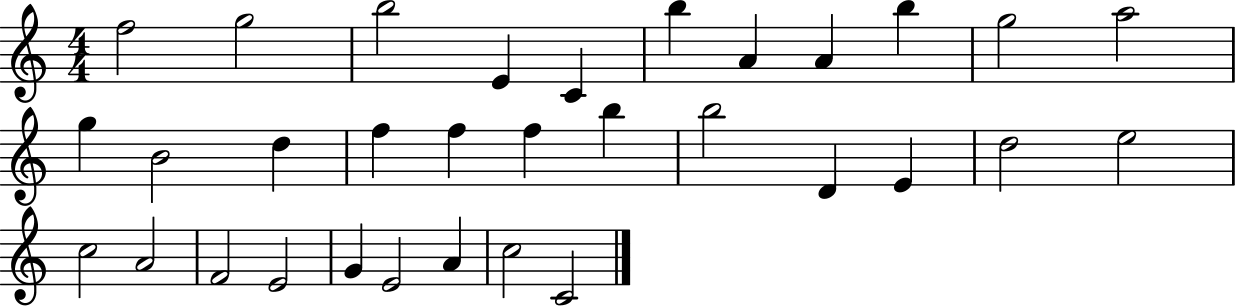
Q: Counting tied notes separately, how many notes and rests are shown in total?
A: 32